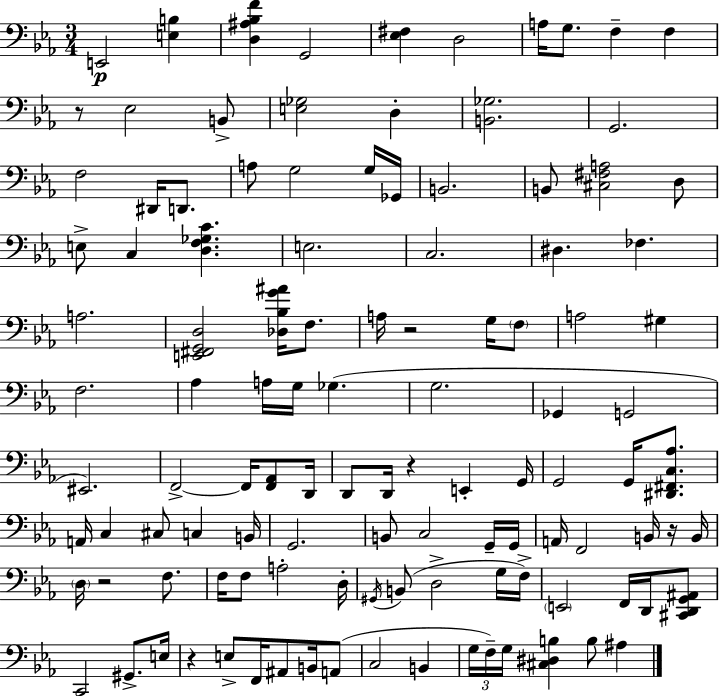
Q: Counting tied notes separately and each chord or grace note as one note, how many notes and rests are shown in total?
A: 114